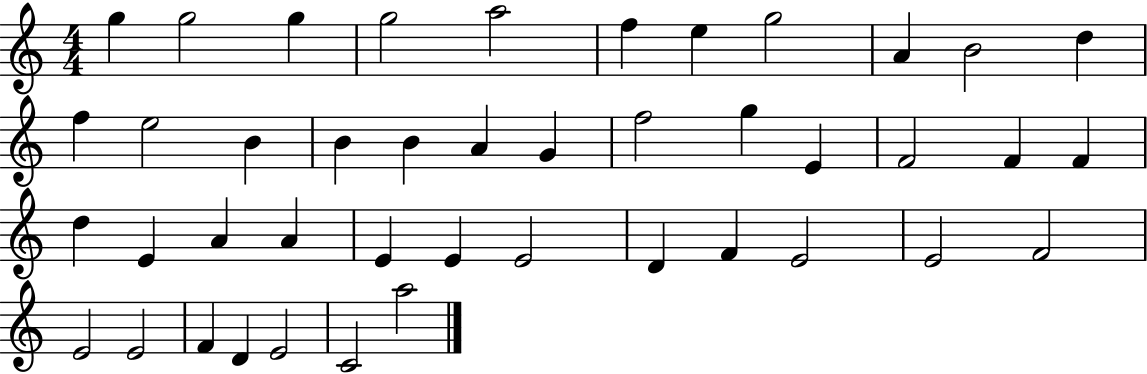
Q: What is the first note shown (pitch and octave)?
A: G5